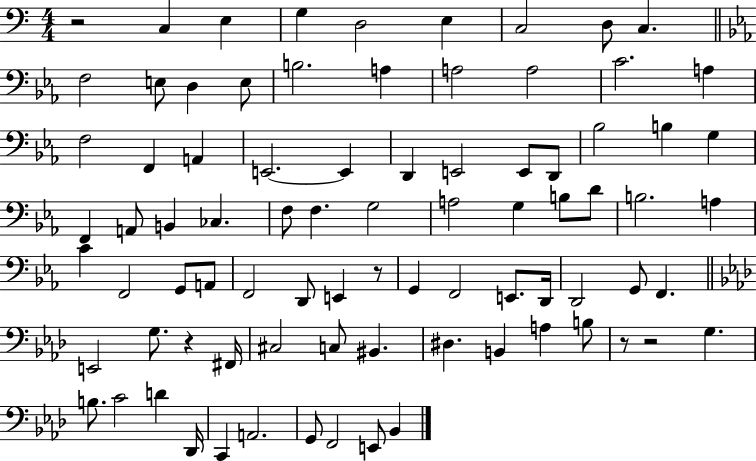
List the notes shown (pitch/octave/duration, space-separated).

R/h C3/q E3/q G3/q D3/h E3/q C3/h D3/e C3/q. F3/h E3/e D3/q E3/e B3/h. A3/q A3/h A3/h C4/h. A3/q F3/h F2/q A2/q E2/h. E2/q D2/q E2/h E2/e D2/e Bb3/h B3/q G3/q F2/q A2/e B2/q Cb3/q. F3/e F3/q. G3/h A3/h G3/q B3/e D4/e B3/h. A3/q C4/q F2/h G2/e A2/e F2/h D2/e E2/q R/e G2/q F2/h E2/e. D2/s D2/h G2/e F2/q. E2/h G3/e. R/q F#2/s C#3/h C3/e B#2/q. D#3/q. B2/q A3/q B3/e R/e R/h G3/q. B3/e. C4/h D4/q Db2/s C2/q A2/h. G2/e F2/h E2/e Bb2/q